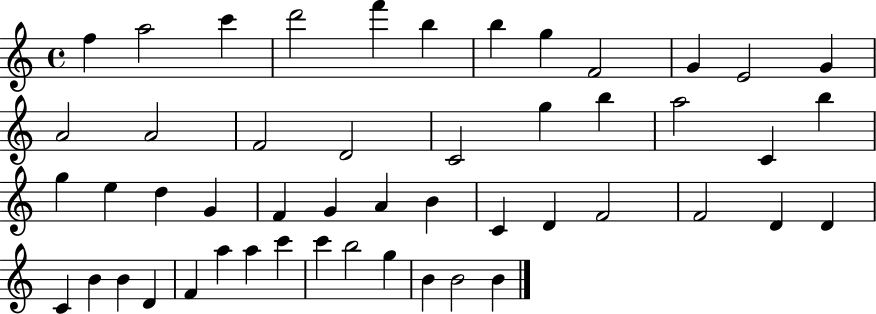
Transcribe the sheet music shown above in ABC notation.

X:1
T:
M:C
L:1/8
K:C
f2 a4 c'2 | d'4 f'2 b2 | b2 g2 F4 | G2 E4 G2 |
A4 A4 | F4 D4 | C4 g2 b2 | a4 C2 b2 |
g2 e2 d2 G2 | F2 G2 A2 B2 | C2 D2 F4 | F4 D2 D2 |
C2 B2 B2 D2 | F2 a2 a2 c'2 | c'2 b4 g2 | B2 B4 B2 |]